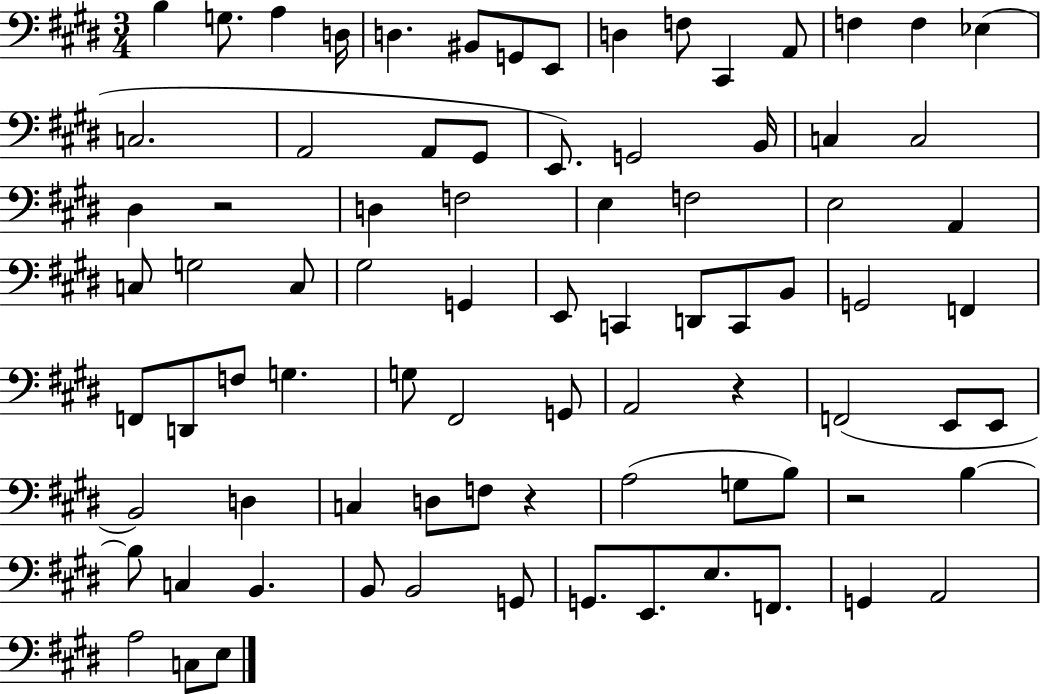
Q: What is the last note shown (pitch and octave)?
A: E3